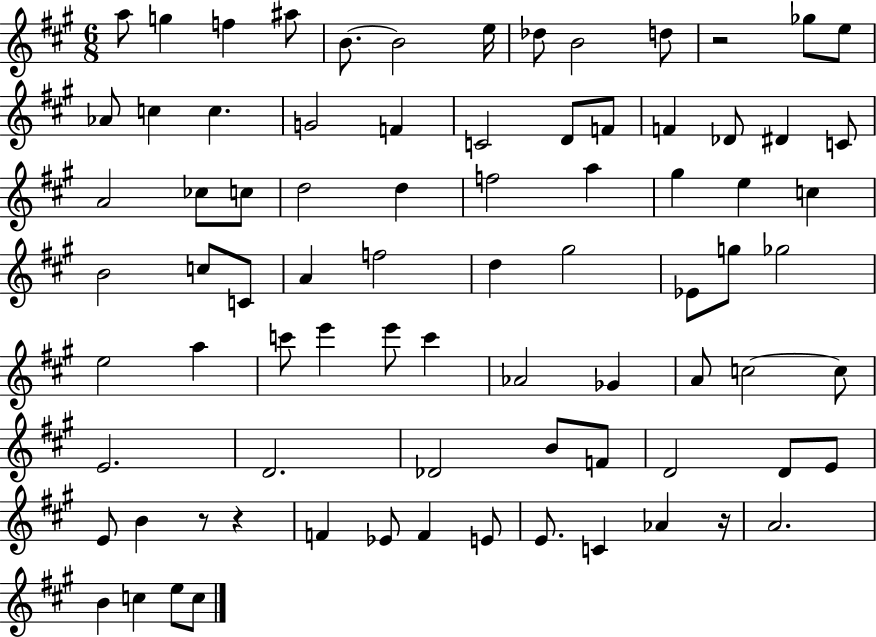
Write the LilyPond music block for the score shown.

{
  \clef treble
  \numericTimeSignature
  \time 6/8
  \key a \major
  a''8 g''4 f''4 ais''8 | b'8.~ b'2 e''16 | des''8 b'2 d''8 | r2 ges''8 e''8 | \break aes'8 c''4 c''4. | g'2 f'4 | c'2 d'8 f'8 | f'4 des'8 dis'4 c'8 | \break a'2 ces''8 c''8 | d''2 d''4 | f''2 a''4 | gis''4 e''4 c''4 | \break b'2 c''8 c'8 | a'4 f''2 | d''4 gis''2 | ees'8 g''8 ges''2 | \break e''2 a''4 | c'''8 e'''4 e'''8 c'''4 | aes'2 ges'4 | a'8 c''2~ c''8 | \break e'2. | d'2. | des'2 b'8 f'8 | d'2 d'8 e'8 | \break e'8 b'4 r8 r4 | f'4 ees'8 f'4 e'8 | e'8. c'4 aes'4 r16 | a'2. | \break b'4 c''4 e''8 c''8 | \bar "|."
}